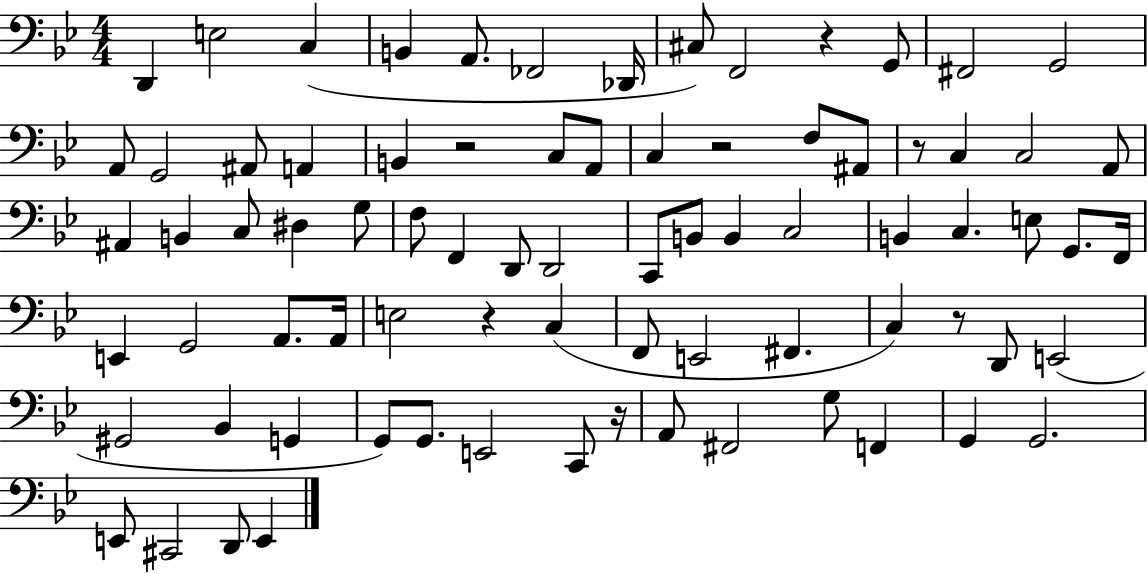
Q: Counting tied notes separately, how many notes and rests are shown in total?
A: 79